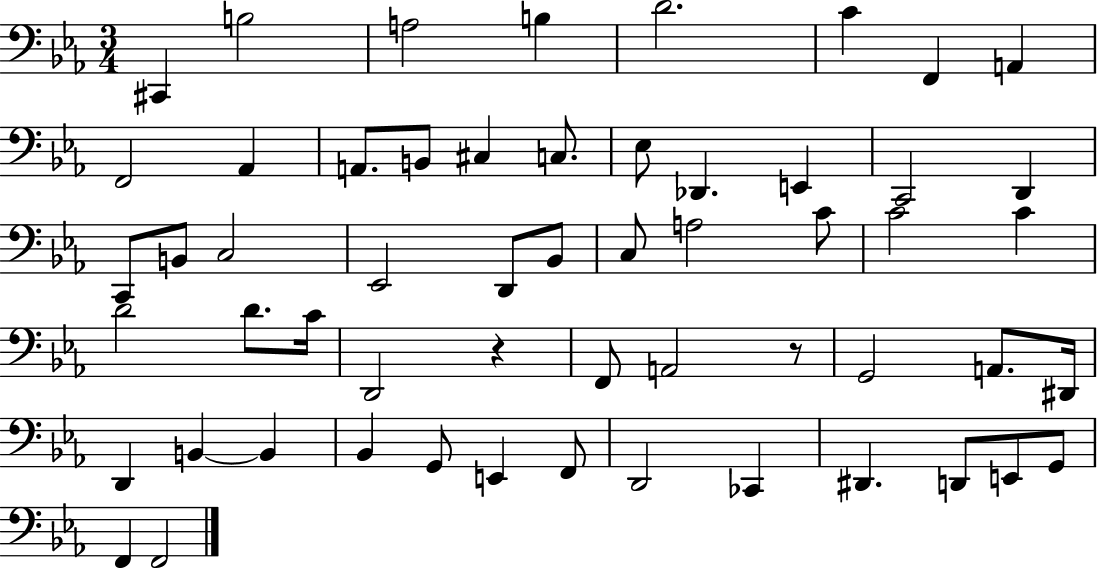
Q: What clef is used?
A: bass